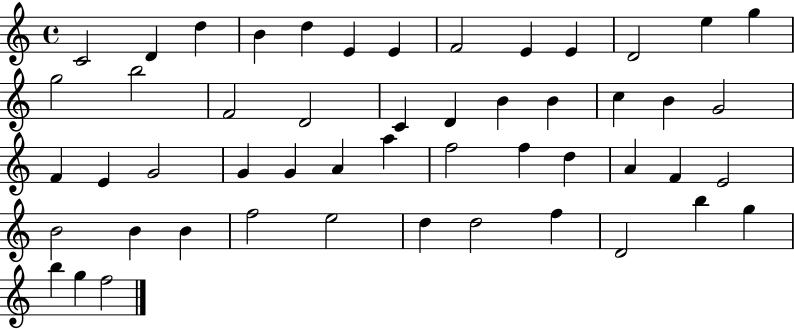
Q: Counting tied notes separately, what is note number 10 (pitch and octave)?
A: E4